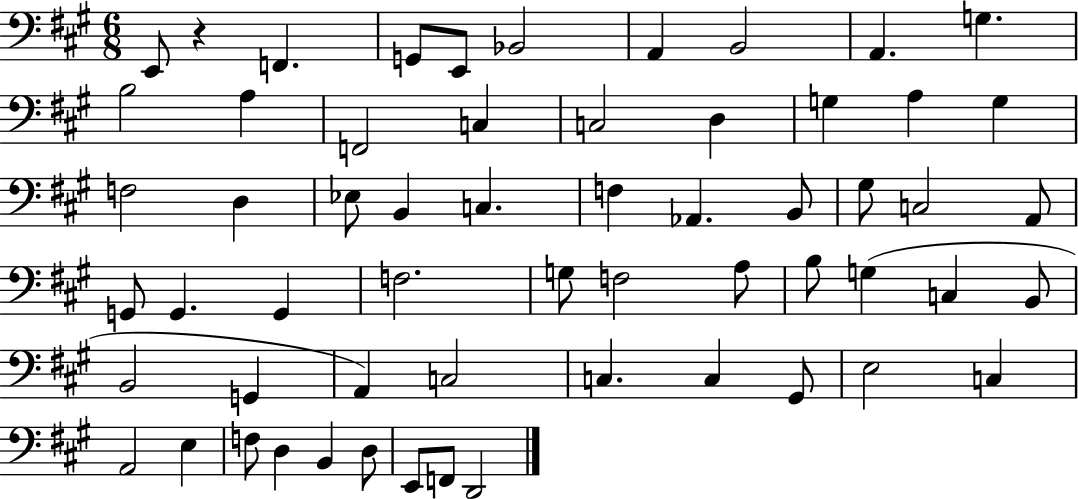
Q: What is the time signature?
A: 6/8